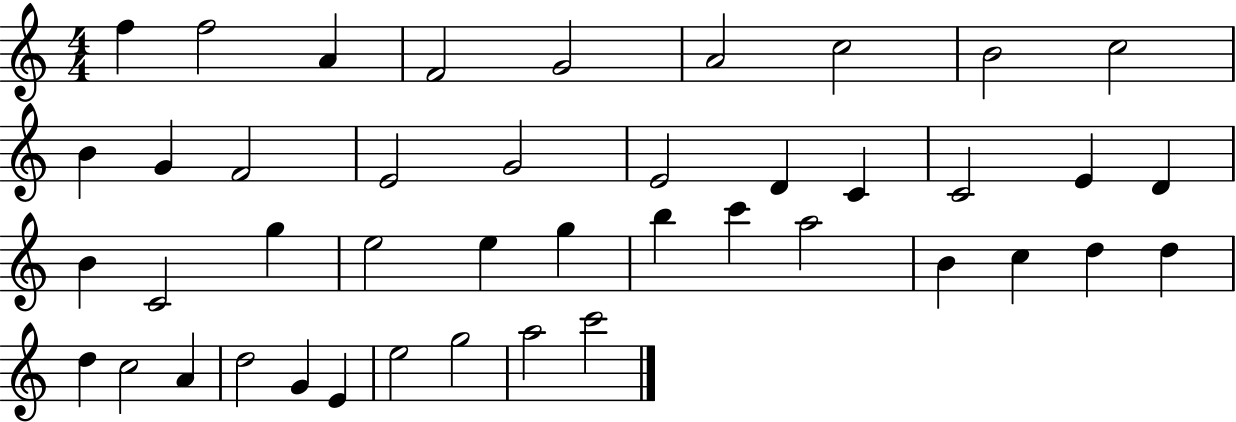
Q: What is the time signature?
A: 4/4